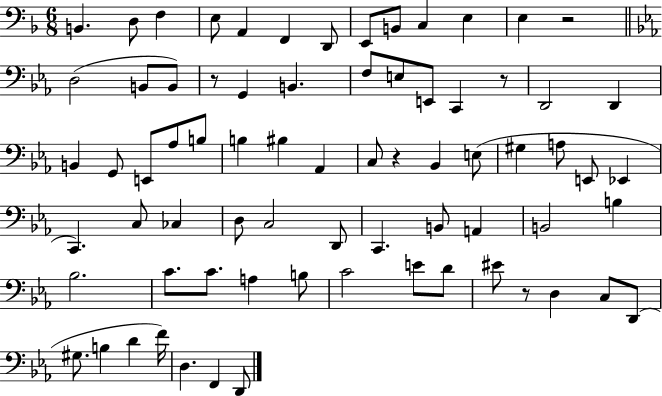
X:1
T:
M:6/8
L:1/8
K:F clef=bass
=B,,3 D, F,2 | E, A,,2 F,,2 D,, | E,, =B,, C,2 E,2 | E,2 z4 ||
K:Cm clef=bass
(D,4 =B,, =B,,) | z G,,2 =B,,3 | F, =E, =E,, C,,2 z | D,,4 D,,2 |
=B,,2 G,, =E,, A, =B, | =B,2 ^B,2 A,,2 | C, z2 B,,2 (=E, | ^G,2 =A, =E,, _E,,2 |
C,,3) C, _C,2 | D, C,4 D,, | C,,3 =B,, =A,,2 | =B,,4 =B,2 |
B,6 | C3/2 C3/2 =A,2 =B, | C4 =E D | ^E z D,2 C, (D,, |
^G,3/2 =B,2 D2 F/2) | D,3 F,,2 D,, |]